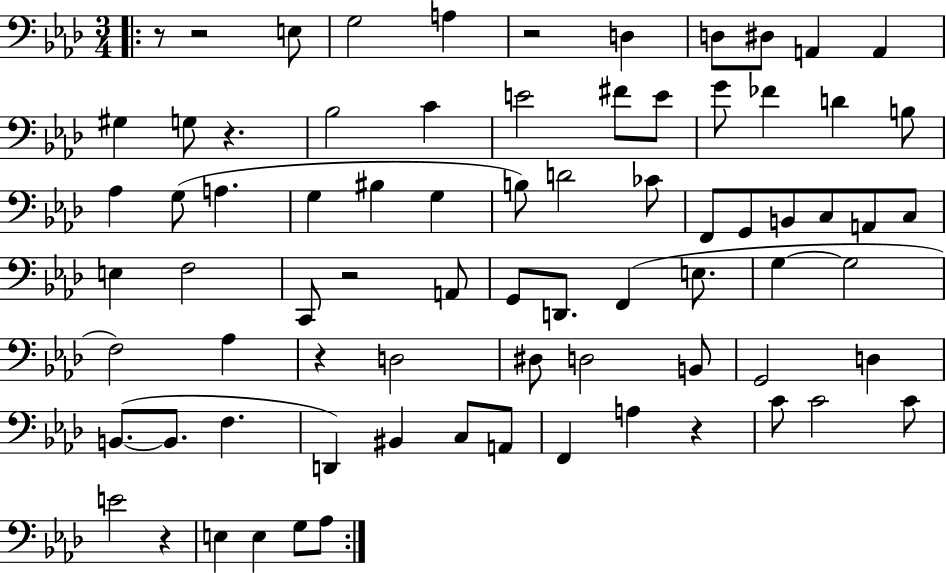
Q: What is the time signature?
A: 3/4